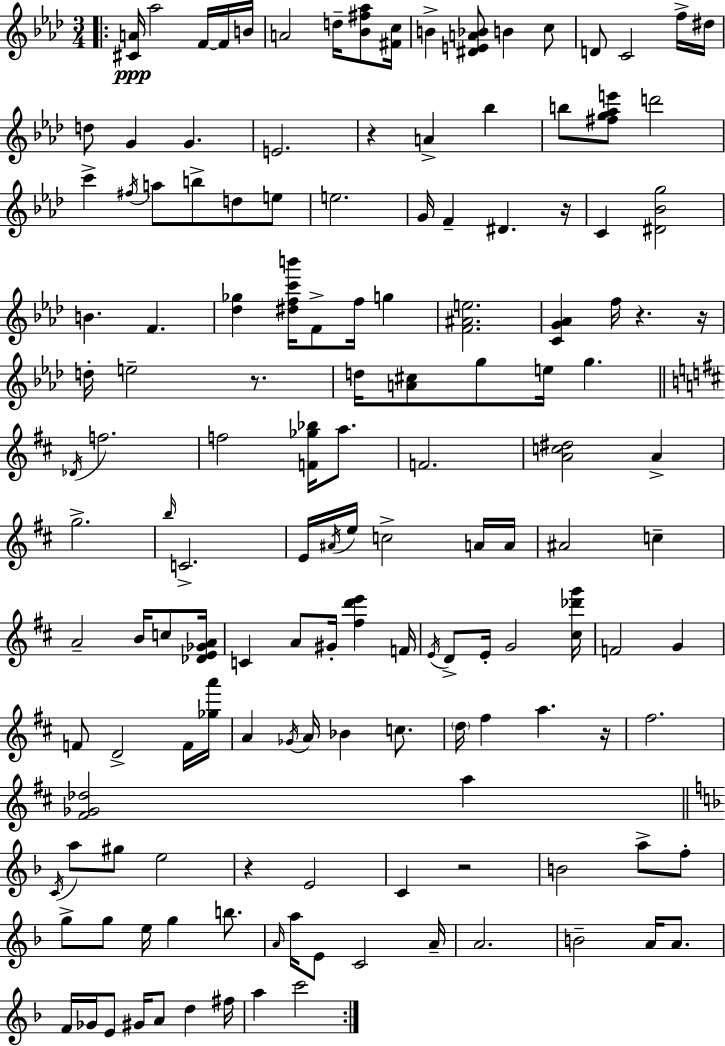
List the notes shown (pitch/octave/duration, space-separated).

[C#4,A4]/s Ab5/h F4/s F4/s B4/s A4/h D5/s [Bb4,F#5,Ab5]/e [F#4,C5]/s B4/q [D#4,E4,A4,Bb4]/e B4/q C5/e D4/e C4/h F5/s D#5/s D5/e G4/q G4/q. E4/h. R/q A4/q Bb5/q B5/e [F#5,G5,Ab5,E6]/e D6/h C6/q {F#5/s} A5/e B5/e D5/e E5/e E5/h. G4/s F4/q D#4/q. R/s C4/q [D#4,Bb4,G5]/h B4/q. F4/q. [Db5,Gb5]/q [D#5,F5,C6,B6]/s F4/e F5/s G5/q [F4,A#4,E5]/h. [C4,G4,Ab4]/q F5/s R/q. R/s D5/s E5/h R/e. D5/s [A4,C#5]/e G5/e E5/s G5/q. {Db4/s} F5/h. F5/h [F4,Gb5,Bb5]/s A5/e. F4/h. [A4,C5,D#5]/h A4/q G5/h. {B5/s} C4/h. E4/s {A#4/s} E5/s C5/h A4/s A4/s A#4/h C5/q A4/h B4/s C5/e [Db4,E4,Gb4,A4]/s C4/q A4/e G#4/s [F#5,D6,E6]/q F4/s {E4/s} D4/e E4/s G4/h [C#5,Db6,G6]/s F4/h G4/q F4/e D4/h F4/s [Gb5,A6]/s A4/q {Gb4/s} A4/s Bb4/q C5/e. D5/s F#5/q A5/q. R/s F#5/h. [F#4,Gb4,Db5]/h A5/q {C4/s} A5/e G#5/e E5/h R/q E4/h C4/q R/h B4/h A5/e F5/e G5/e G5/e E5/s G5/q B5/e. {A4/s} A5/s E4/e C4/h A4/s A4/h. B4/h A4/s A4/e. F4/s Gb4/s E4/e G#4/s A4/e D5/q F#5/s A5/q C6/h